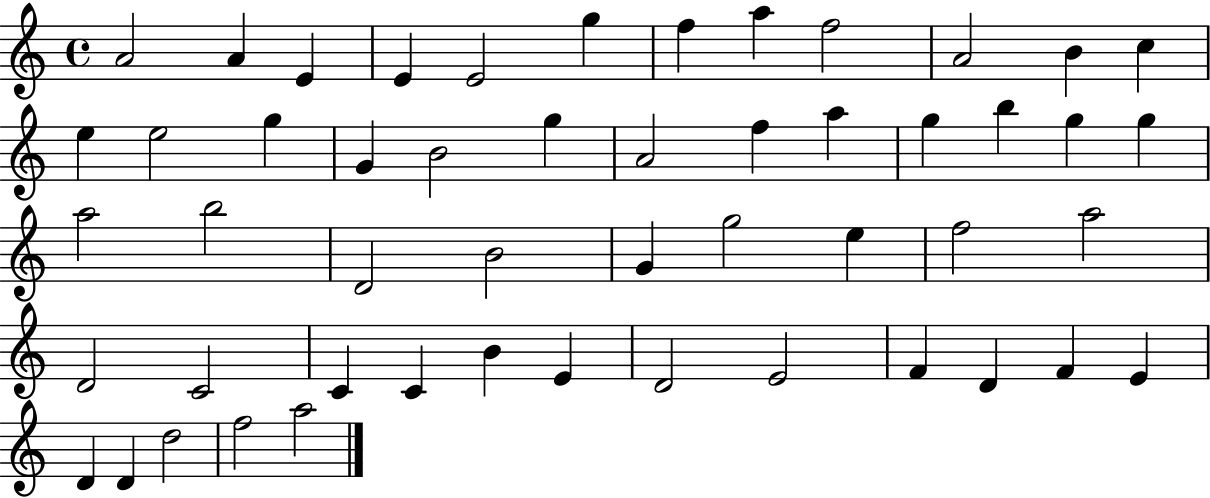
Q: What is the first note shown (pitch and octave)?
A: A4